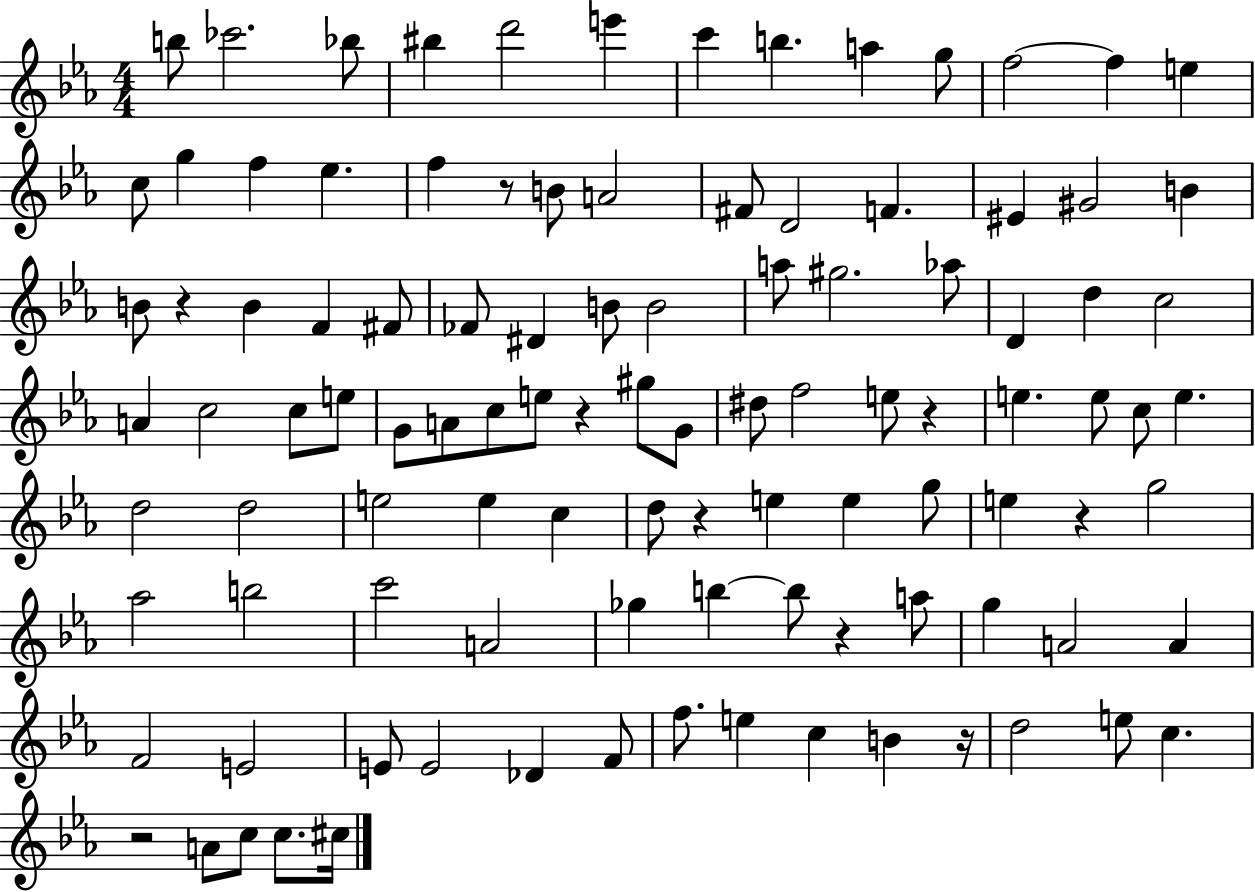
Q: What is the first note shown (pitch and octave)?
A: B5